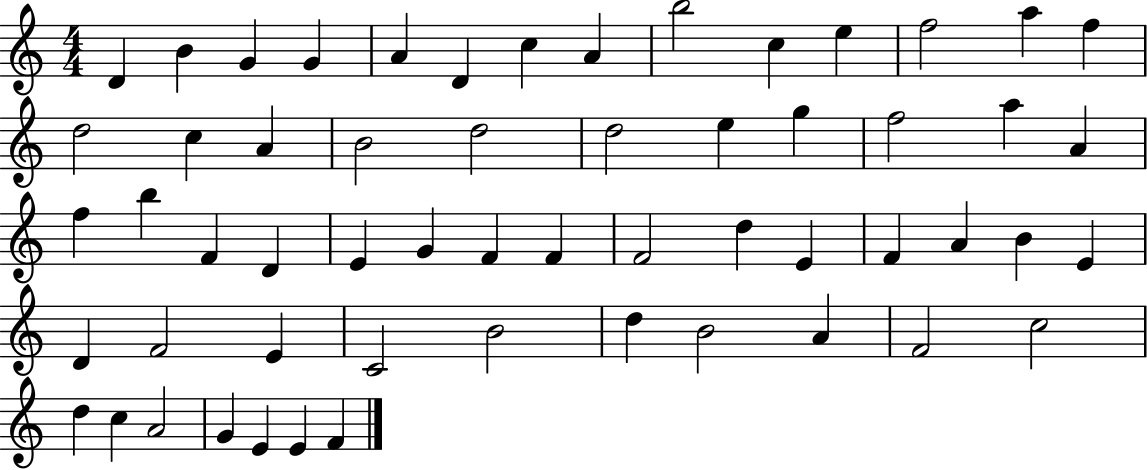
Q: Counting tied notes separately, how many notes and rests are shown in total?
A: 57